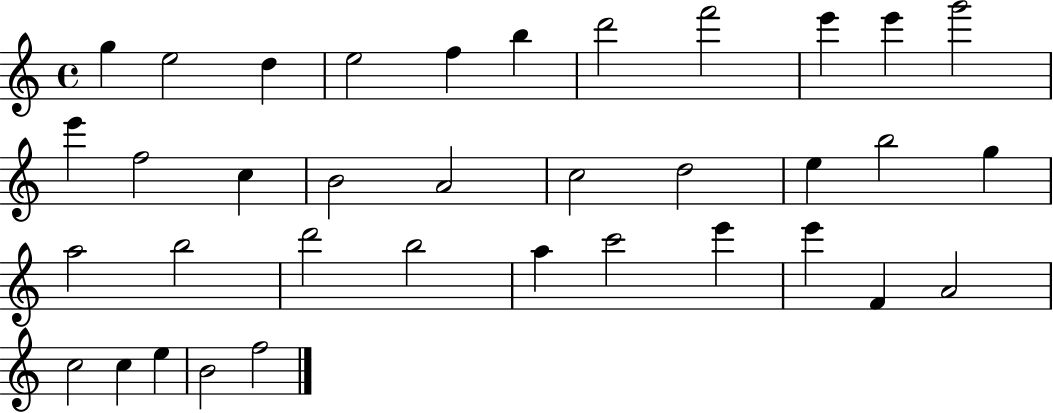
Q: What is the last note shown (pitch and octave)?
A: F5